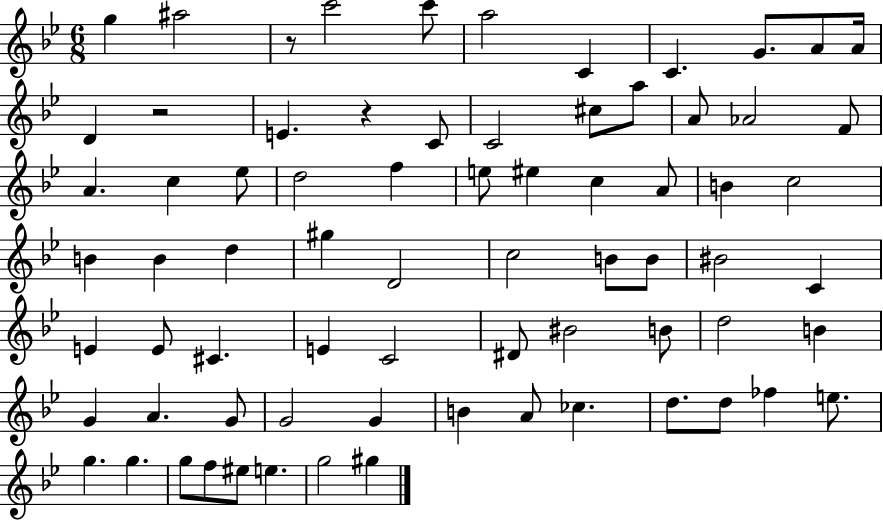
{
  \clef treble
  \numericTimeSignature
  \time 6/8
  \key bes \major
  g''4 ais''2 | r8 c'''2 c'''8 | a''2 c'4 | c'4. g'8. a'8 a'16 | \break d'4 r2 | e'4. r4 c'8 | c'2 cis''8 a''8 | a'8 aes'2 f'8 | \break a'4. c''4 ees''8 | d''2 f''4 | e''8 eis''4 c''4 a'8 | b'4 c''2 | \break b'4 b'4 d''4 | gis''4 d'2 | c''2 b'8 b'8 | bis'2 c'4 | \break e'4 e'8 cis'4. | e'4 c'2 | dis'8 bis'2 b'8 | d''2 b'4 | \break g'4 a'4. g'8 | g'2 g'4 | b'4 a'8 ces''4. | d''8. d''8 fes''4 e''8. | \break g''4. g''4. | g''8 f''8 eis''8 e''4. | g''2 gis''4 | \bar "|."
}